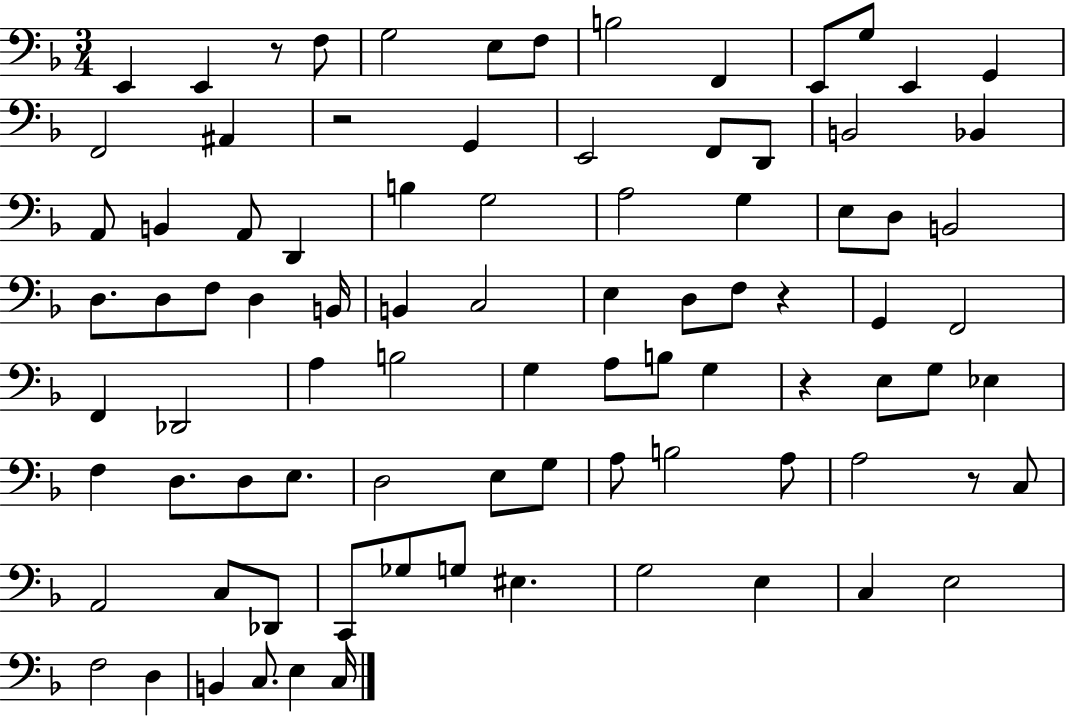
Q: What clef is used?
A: bass